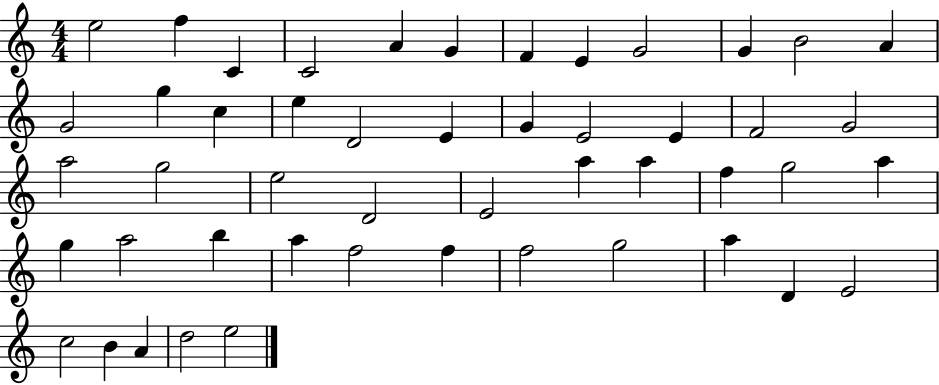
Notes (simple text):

E5/h F5/q C4/q C4/h A4/q G4/q F4/q E4/q G4/h G4/q B4/h A4/q G4/h G5/q C5/q E5/q D4/h E4/q G4/q E4/h E4/q F4/h G4/h A5/h G5/h E5/h D4/h E4/h A5/q A5/q F5/q G5/h A5/q G5/q A5/h B5/q A5/q F5/h F5/q F5/h G5/h A5/q D4/q E4/h C5/h B4/q A4/q D5/h E5/h